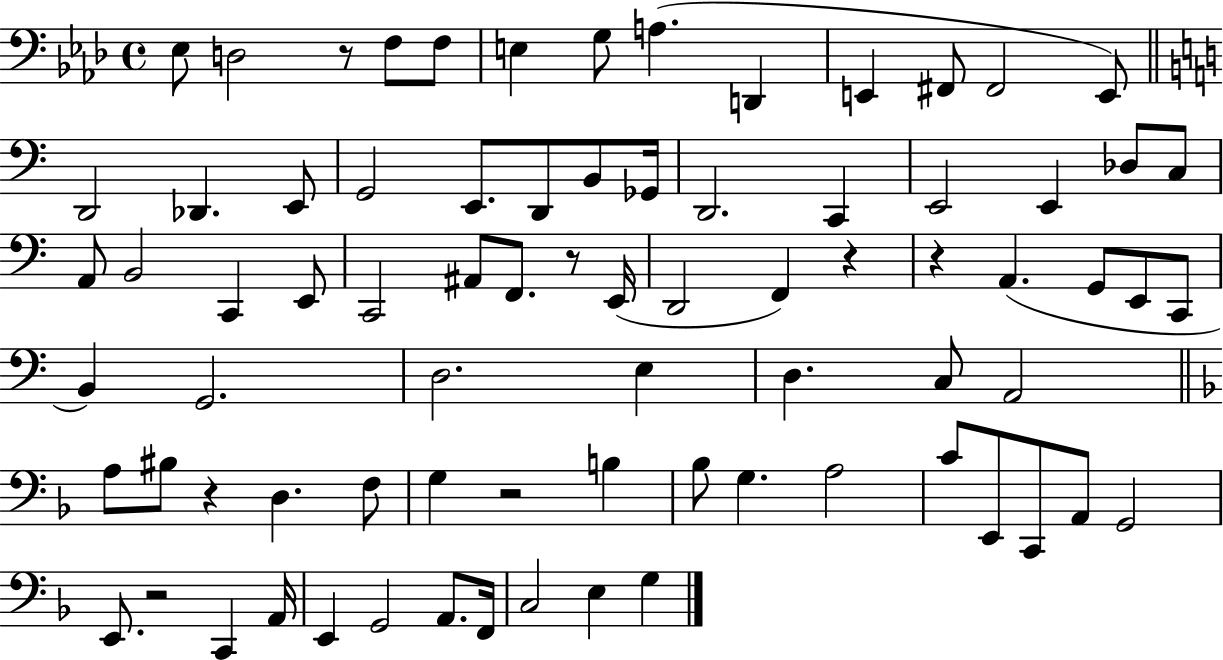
X:1
T:
M:C
L:1/8
K:Ab clef=bass
E, =D,4 z F, F, | =E,2 G, (=A,3 =D,,2 | =E,,2 ^F,, ^F,,4 =E,,) ||
K:Am clef=bass
D,,4 _D,,3 E,, | G,,4 E,,3/2 D,, B,, _G,,/2 | D,,6 C,,2 | E,,4 E,,2 _D, C, |
A,, B,,4 C,,2 E,, | C,,4 ^A,, F,,3/2 z (E,,/2 | D,,4 F,,2) z2 | z2 (A,,3 G,, E,, C,, |
B,,2) G,,6 | D,6 E,2 | D,3 C, A,,4 ||
K:F clef=bass
A, ^B, z2 D,3 F, | G,2 z4 =B,2 | B, G,3 A,4 | C E,, C,, A,, G,,4 |
E,,3/2 z4 C,,2 A,,/2 | E,,2 G,,4 A,,3/2 F,,/2 | C,4 E,2 G,2 |]